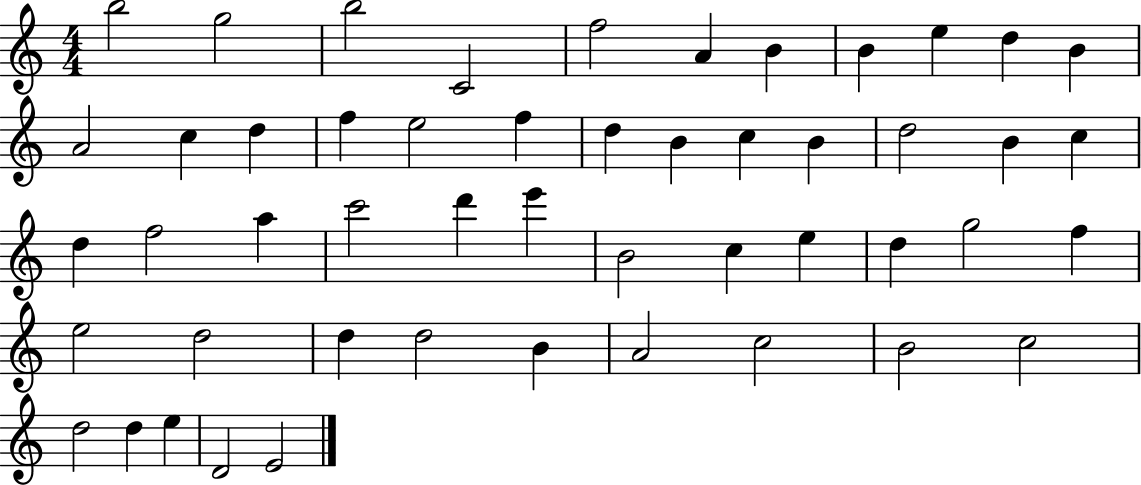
B5/h G5/h B5/h C4/h F5/h A4/q B4/q B4/q E5/q D5/q B4/q A4/h C5/q D5/q F5/q E5/h F5/q D5/q B4/q C5/q B4/q D5/h B4/q C5/q D5/q F5/h A5/q C6/h D6/q E6/q B4/h C5/q E5/q D5/q G5/h F5/q E5/h D5/h D5/q D5/h B4/q A4/h C5/h B4/h C5/h D5/h D5/q E5/q D4/h E4/h